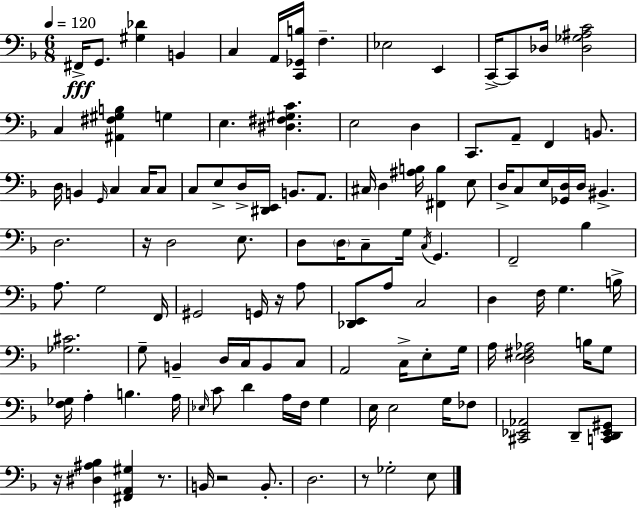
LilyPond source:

{
  \clef bass
  \numericTimeSignature
  \time 6/8
  \key d \minor
  \tempo 4 = 120
  fis,16->\fff g,8. <gis des'>4 b,4 | c4 a,16 <c, ges, b>16 f4.-- | ees2 e,4 | c,16->~ c,8 des16 <des ges ais c'>2 | \break c4 <ais, fis gis b>4 g4 | e4. <dis fis gis c'>4. | e2 d4 | c,8. a,8-- f,4 b,8. | \break d16 b,4 \grace { g,16 } c4 c16 c8 | c8 e8-> d16-> <dis, e,>16 b,8. a,8. | cis16 d4 <ais b>16 <fis, b>4 e8 | d16-> c8 e16 <ges, d>16 d16 bis,4.-> | \break d2. | r16 d2 e8. | d8 \parenthesize d16 c8-- g16 \acciaccatura { c16 } g,4. | f,2-- bes4 | \break a8. g2 f,16 | gis,2 g,16 r16 a8 | <des, e,>8 a8 c2 | d4 f16 g4. b16-> | \break <ges cis'>2. | g8-- b,4-- d16 c16 b,8 c8 | a,2 c16-> e8-. g16 | a16 <d e fis aes>2 b16 g8 | \break <f ges>16 a4-. b4. a16 | \grace { ees16 } c'8 d'4 a16 f16 g4 | e16 e2 g16 fes8 | <cis, ees, aes,>2 d,8-- <c, d, ees, gis,>8 | \break r16 <dis ais bes>4 <fis, a, gis>4 r8. | b,16 r2 b,8.-. | d2. | r8 ges2-. e8 | \break \bar "|."
}